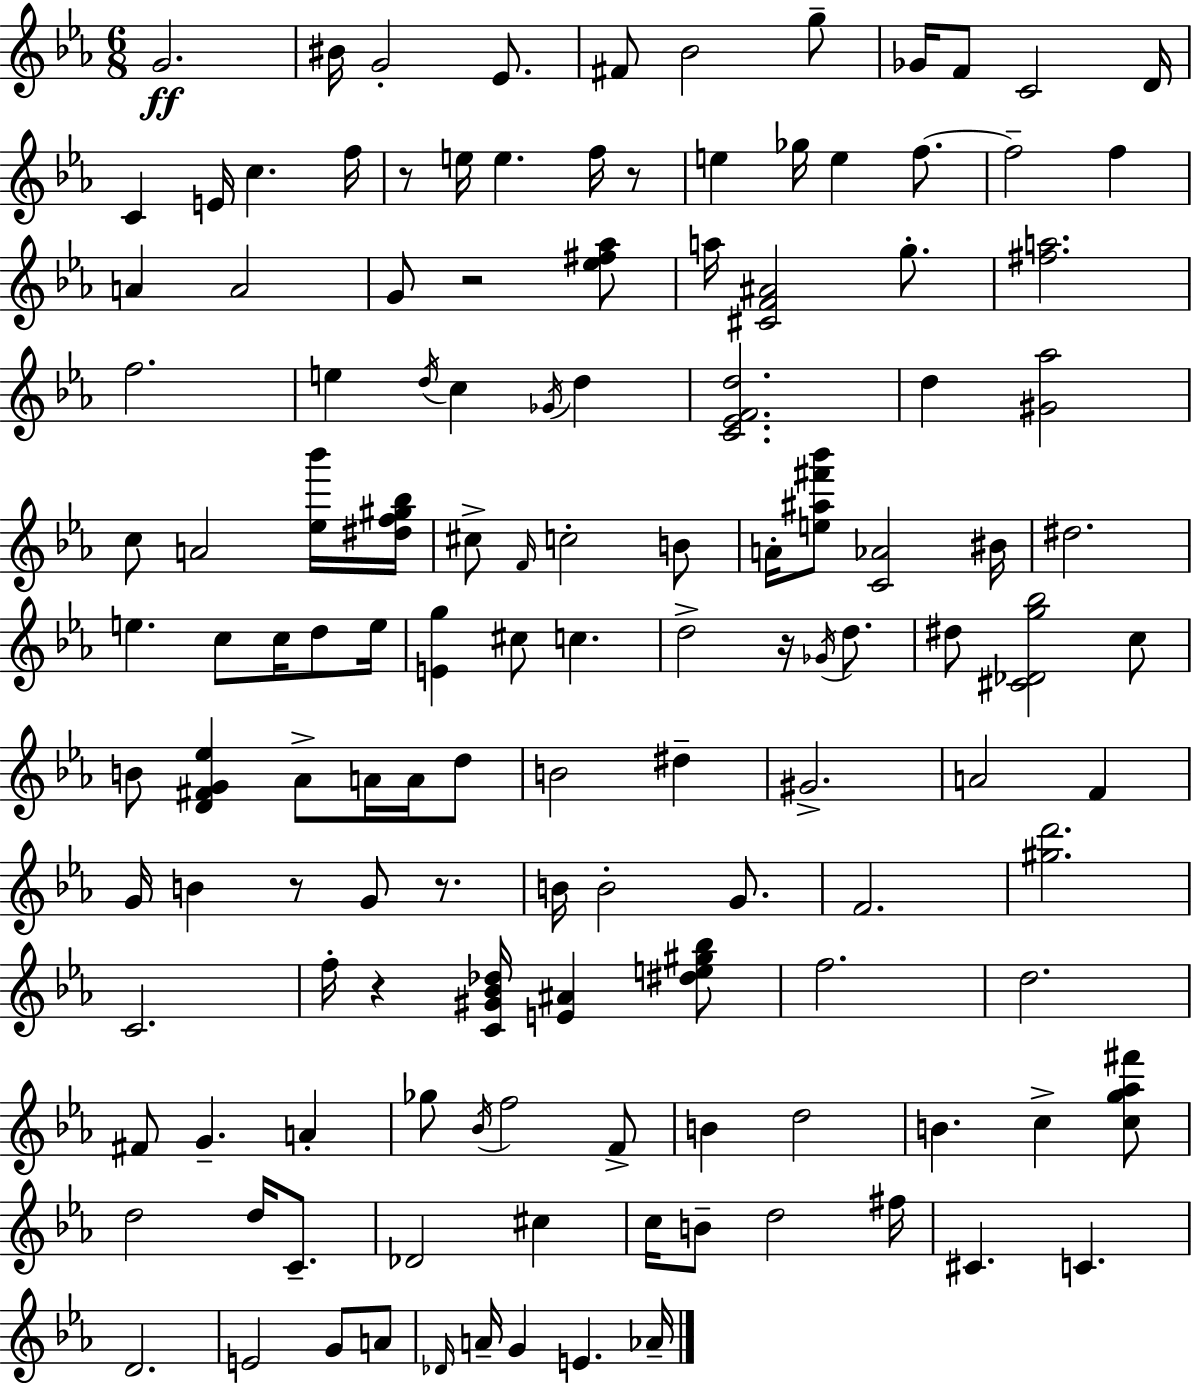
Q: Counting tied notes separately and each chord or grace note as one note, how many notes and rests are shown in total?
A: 133